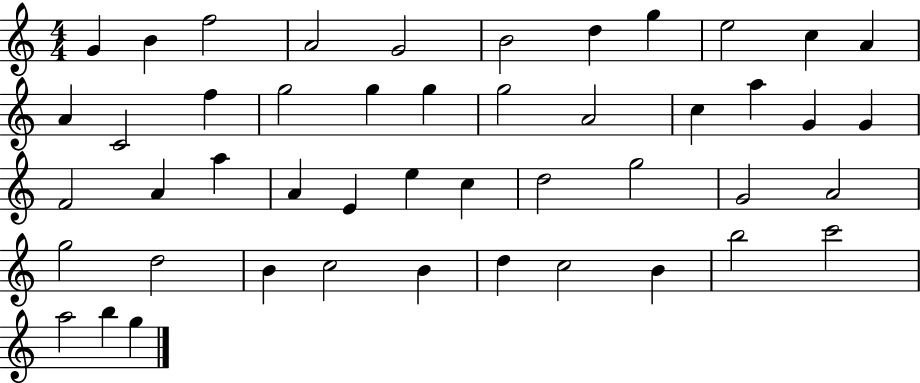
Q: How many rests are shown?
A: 0